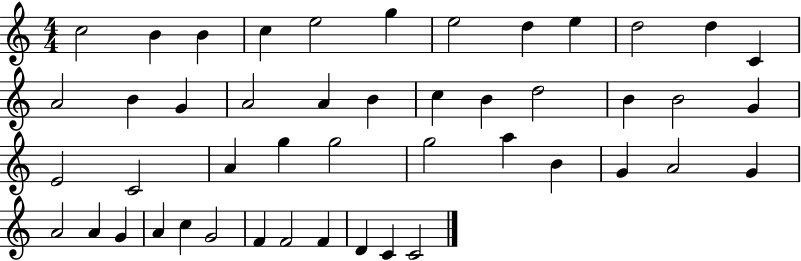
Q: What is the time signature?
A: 4/4